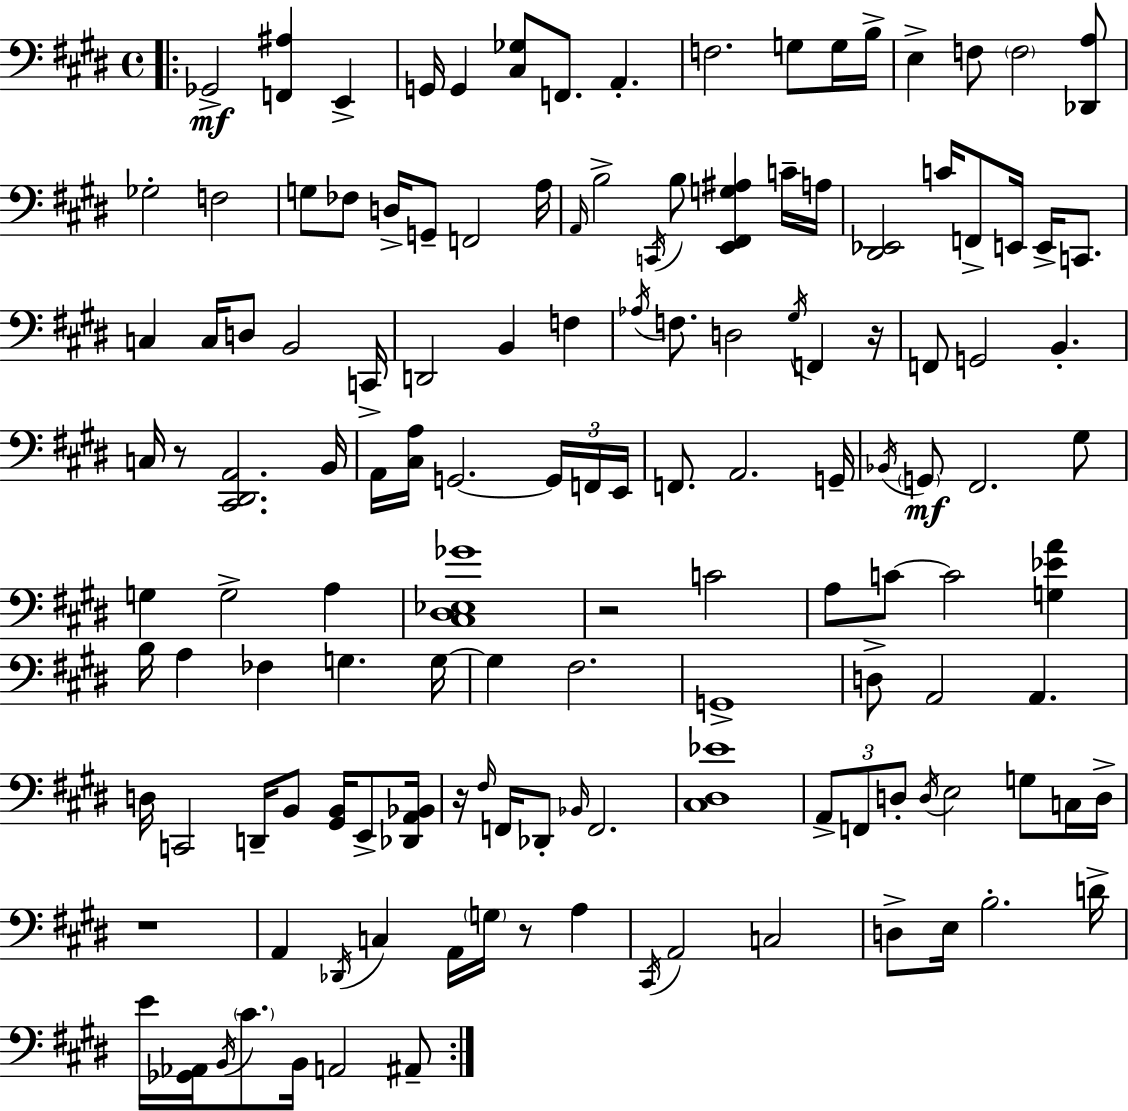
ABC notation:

X:1
T:
M:C
L:1/8
K:E clef=bass
|: !mf!!accent!_G,,4 [=F,,^A,]2 !accent!E,,2 | =G,,/2 =G,,2 [C,_G,] =F,,3/2 .A,,3 | =F,6 =G, =G,/2 !accent!B,/2 | !accent!E,2 =F, =F,4 [_D,,A,] |
._G,4 =F,4 | =G, _F, !accent!=D,/2 !tenuto!=G,, =F,,4 A,/2 | {A,,/2} !accent!B,4 {/=C,,/2} B, [E,,F,,=G,^A,]2 !tenuto!=C/2 =A,/2 | [D,,_E,,]4 =C/2 !accent!=F,, =E,,/2 !accent!=E,,/2 =C,,3/2 |
=C,2 =C,/2 =D, B,,4 !accent!=C,,/2 | =D,,4 B,,2 =F,2 | {/_A,/2} =F,3/2 =D,4 {/G,/2} =F,,2 z/2 | =F,, =G,,4 .B,,3 |
=C,/2 z [^C,,D,,A,,]6 B,,/2 | A,,/2 [C,A,]/2 =G,,6- (3=G,,/2 =F,,/2 E,,/2 | =F,,3/2 A,,6 !tenuto!=G,,/2 | {/_B,,/2} !mf!=G,, F,,6 ^G, |
=G,2 !accent!=G,4 A,2 | [C,D,_E,_G]8 | z4 =C4 | A, =C- =C4 [=G,_EA]2 |
B,/2 A,2 _F,2 =G,3 =G,/2- | =G,2 F,6 | !accent!=G,,8 | !accent!=D, A,,4 A,,3 |
=D,/2 =C,,4 !tenuto!=D,,/2 B,, [G,,B,,]/2 !accent!E,, [_D,,A,,_B,,]/2 | z/2 {F,/2} =F,,/2 ._D,, {_B,,/2} =F,,6 | [C,D,_E]8 | (3!accent!A,, =F,, .=D, {/=D,/2} E,4 =G, =C,/2 !accent!=D,/2 |
z8 | A,,2 {/_D,,/2} =C,2 A,,/2 =G,/2 z A,2 | {/C,,/2} A,,4 =C,4 | !accent!=D, E,/2 .B,6 !accent!=D/2 |
E/2 [_G,,_A,,]/2 {/B,,/2} C3/2 B,,/2 =A,,4 !tenuto!^A,, :|